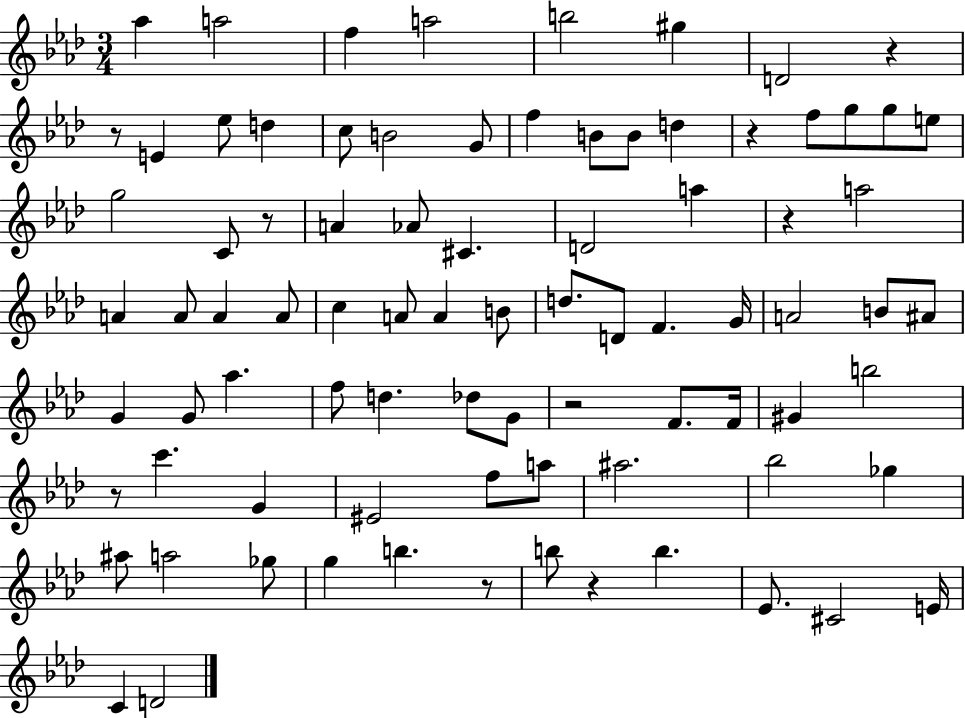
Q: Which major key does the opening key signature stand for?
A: Ab major